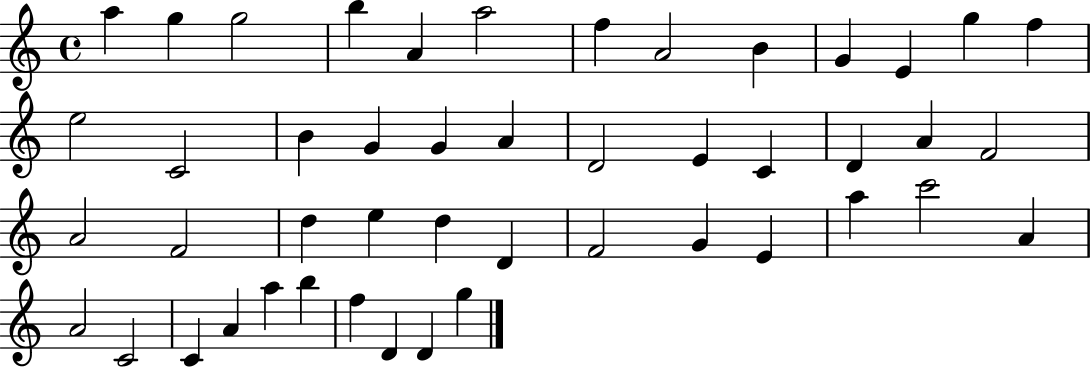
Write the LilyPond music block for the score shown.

{
  \clef treble
  \time 4/4
  \defaultTimeSignature
  \key c \major
  a''4 g''4 g''2 | b''4 a'4 a''2 | f''4 a'2 b'4 | g'4 e'4 g''4 f''4 | \break e''2 c'2 | b'4 g'4 g'4 a'4 | d'2 e'4 c'4 | d'4 a'4 f'2 | \break a'2 f'2 | d''4 e''4 d''4 d'4 | f'2 g'4 e'4 | a''4 c'''2 a'4 | \break a'2 c'2 | c'4 a'4 a''4 b''4 | f''4 d'4 d'4 g''4 | \bar "|."
}